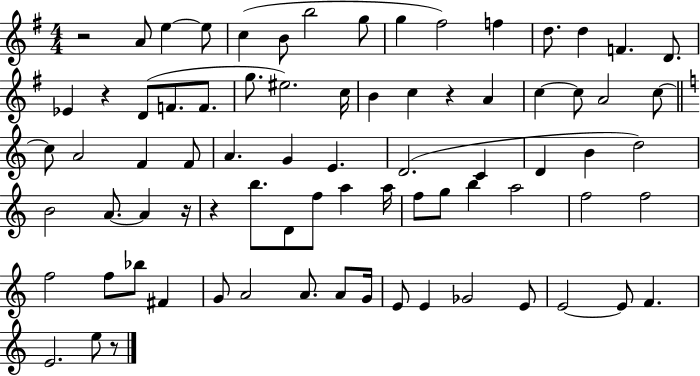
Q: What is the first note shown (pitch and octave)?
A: A4